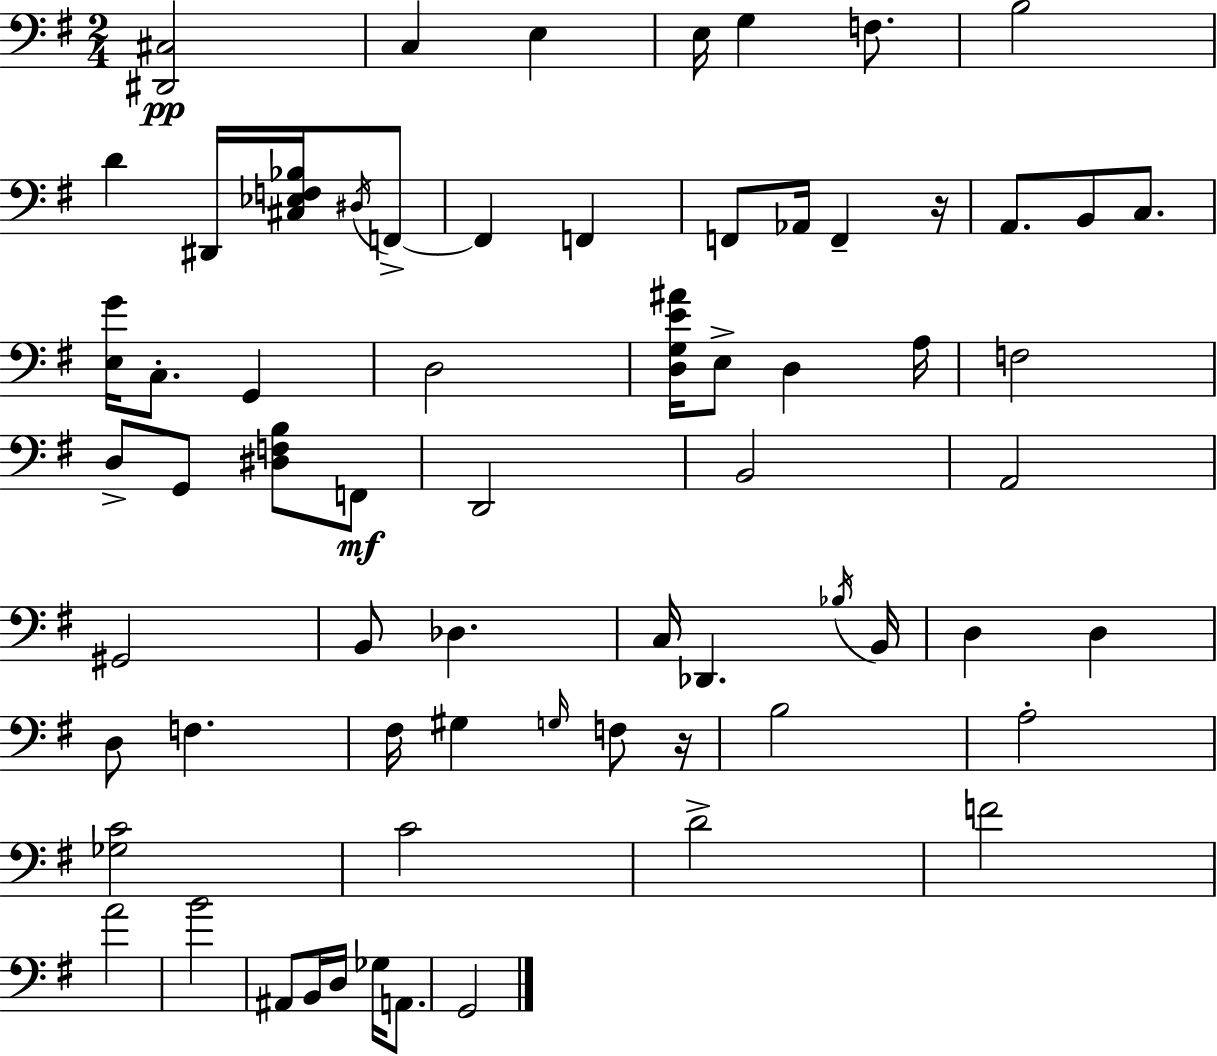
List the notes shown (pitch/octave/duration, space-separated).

[D#2,C#3]/h C3/q E3/q E3/s G3/q F3/e. B3/h D4/q D#2/s [C#3,Eb3,F3,Bb3]/s {D#3/s} F2/e F2/q F2/q F2/e Ab2/s F2/q R/s A2/e. B2/e C3/e. [E3,G4]/s C3/e. G2/q D3/h [D3,G3,E4,A#4]/s E3/e D3/q A3/s F3/h D3/e G2/e [D#3,F3,B3]/e F2/e D2/h B2/h A2/h G#2/h B2/e Db3/q. C3/s Db2/q. {Bb3/s} B2/s D3/q D3/q D3/e F3/q. F#3/s G#3/q {G3/s} F3/e R/s B3/h A3/h [Gb3,C4]/h C4/h D4/h F4/h A4/h B4/h A#2/e B2/s D3/s Gb3/s A2/e. G2/h